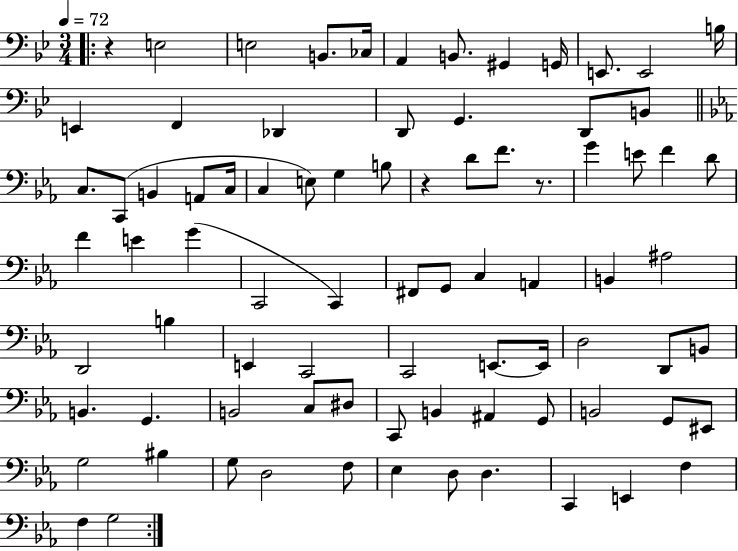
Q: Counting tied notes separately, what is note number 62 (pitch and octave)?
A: A#2